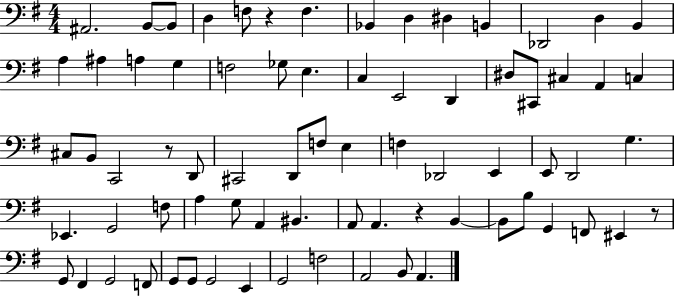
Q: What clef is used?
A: bass